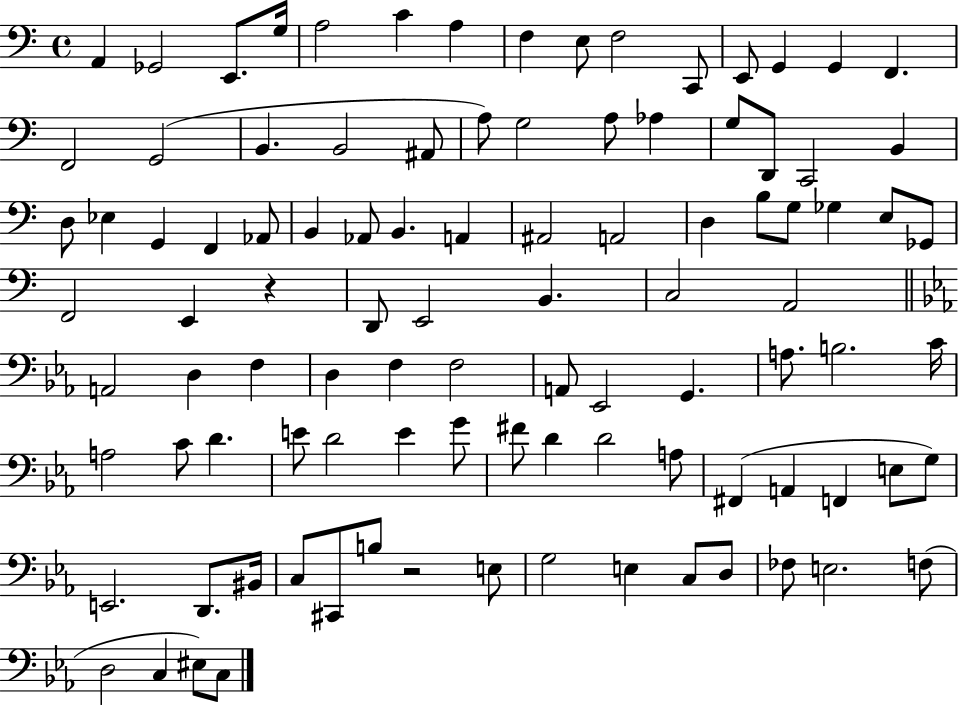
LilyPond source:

{
  \clef bass
  \time 4/4
  \defaultTimeSignature
  \key c \major
  a,4 ges,2 e,8. g16 | a2 c'4 a4 | f4 e8 f2 c,8 | e,8 g,4 g,4 f,4. | \break f,2 g,2( | b,4. b,2 ais,8 | a8) g2 a8 aes4 | g8 d,8 c,2 b,4 | \break d8 ees4 g,4 f,4 aes,8 | b,4 aes,8 b,4. a,4 | ais,2 a,2 | d4 b8 g8 ges4 e8 ges,8 | \break f,2 e,4 r4 | d,8 e,2 b,4. | c2 a,2 | \bar "||" \break \key ees \major a,2 d4 f4 | d4 f4 f2 | a,8 ees,2 g,4. | a8. b2. c'16 | \break a2 c'8 d'4. | e'8 d'2 e'4 g'8 | fis'8 d'4 d'2 a8 | fis,4( a,4 f,4 e8 g8) | \break e,2. d,8. bis,16 | c8 cis,8 b8 r2 e8 | g2 e4 c8 d8 | fes8 e2. f8( | \break d2 c4 eis8) c8 | \bar "|."
}